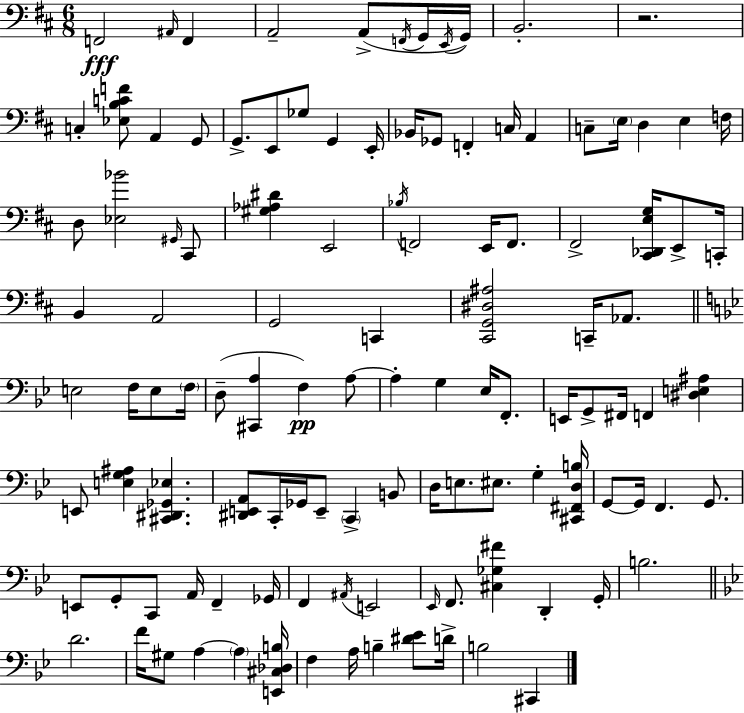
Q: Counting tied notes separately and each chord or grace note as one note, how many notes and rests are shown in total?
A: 114